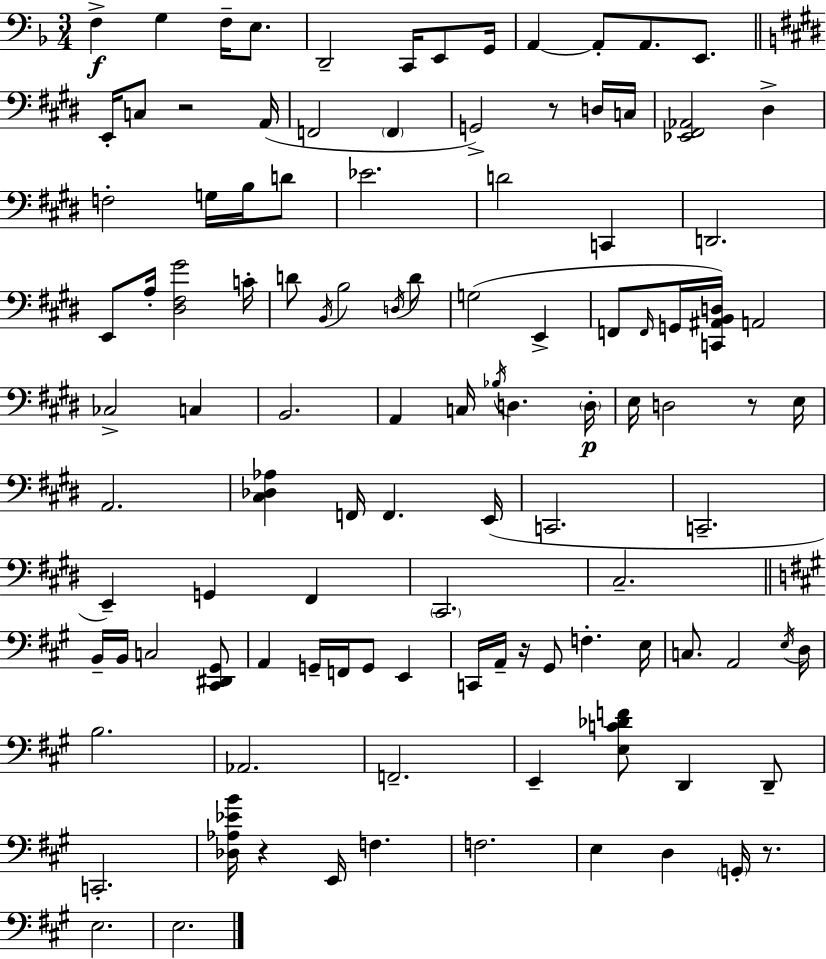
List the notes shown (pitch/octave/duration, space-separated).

F3/q G3/q F3/s E3/e. D2/h C2/s E2/e G2/s A2/q A2/e A2/e. E2/e. E2/s C3/e R/h A2/s F2/h F2/q G2/h R/e D3/s C3/s [Eb2,F#2,Ab2]/h D#3/q F3/h G3/s B3/s D4/e Eb4/h. D4/h C2/q D2/h. E2/e A3/s [D#3,F#3,G#4]/h C4/s D4/e {B2/s} B3/h {D3/s} D4/e G3/h E2/q F2/e {F2/s} G2/s [C2,A#2,B2,D3]/s A2/h Cb3/h C3/q B2/h. A2/q C3/s {Bb3/s} D3/q. D3/s E3/s D3/h R/e E3/s A2/h. [C#3,Db3,Ab3]/q F2/s F2/q. E2/s C2/h. C2/h. E2/q G2/q F#2/q C#2/h. C#3/h. B2/s B2/s C3/h [C#2,D#2,G#2]/e A2/q G2/s F2/s G2/e E2/q C2/s A2/s R/s G#2/e F3/q. E3/s C3/e. A2/h {E3/s} D3/s B3/h. Ab2/h. F2/h. E2/q [E3,C4,Db4,F4]/e D2/q D2/e C2/h. [Db3,Ab3,Eb4,B4]/s R/q E2/s F3/q. F3/h. E3/q D3/q G2/s R/e. E3/h. E3/h.